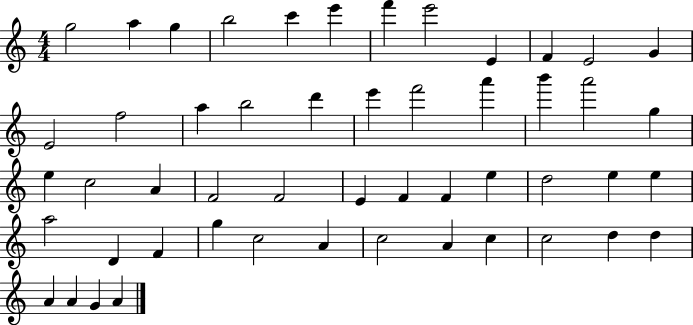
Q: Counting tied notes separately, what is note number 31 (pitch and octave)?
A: F4